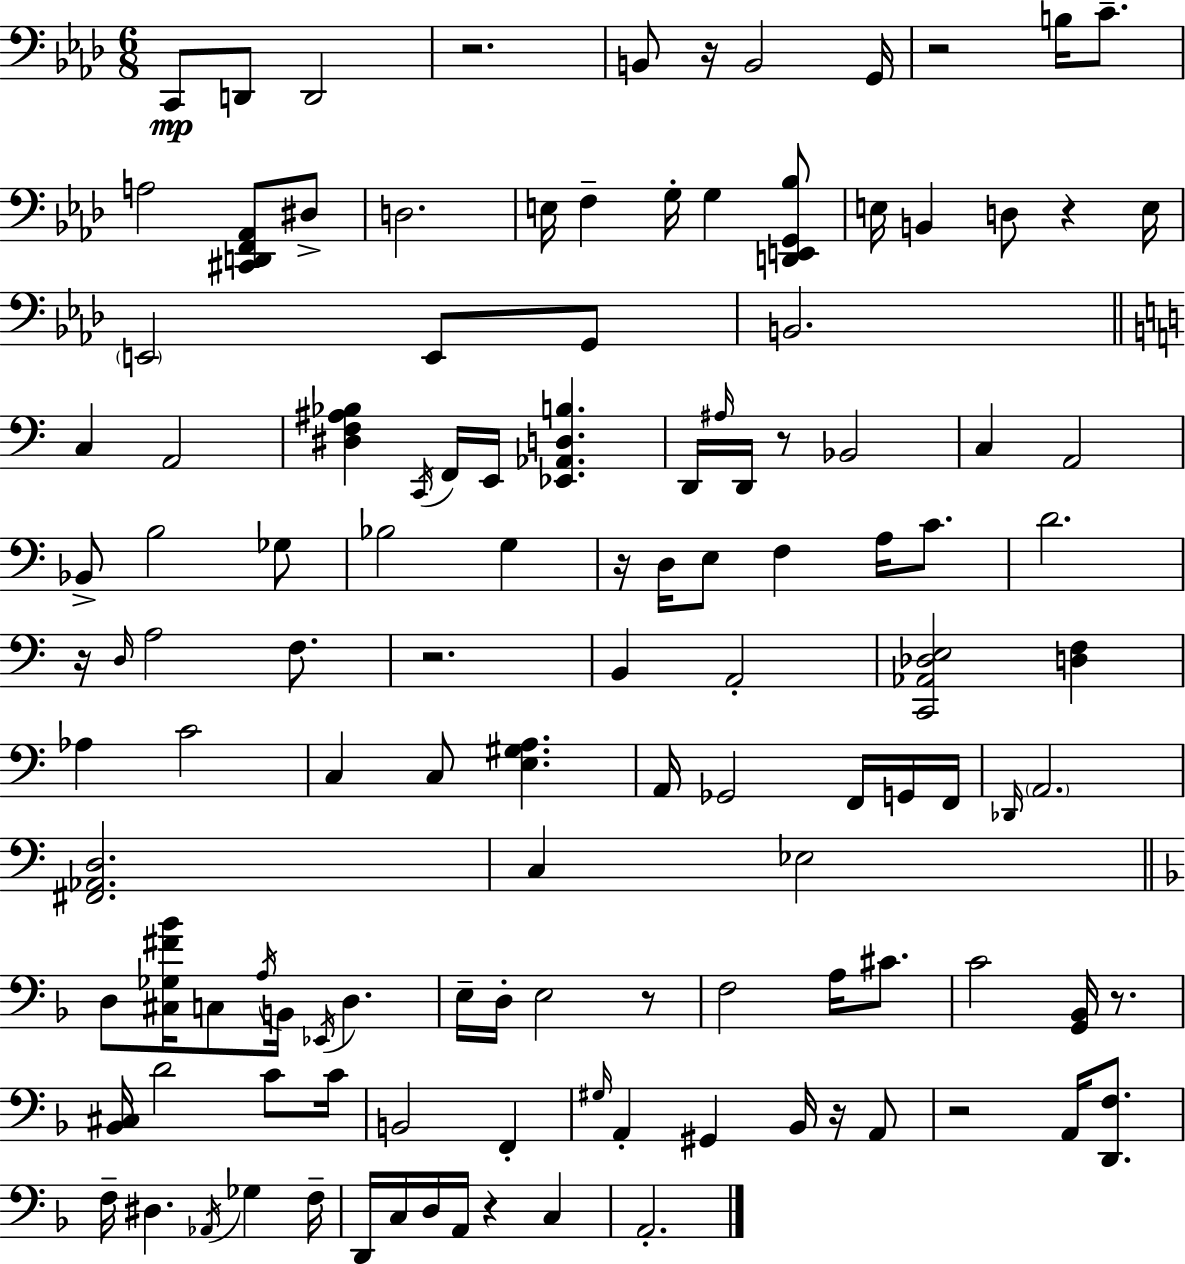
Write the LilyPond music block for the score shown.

{
  \clef bass
  \numericTimeSignature
  \time 6/8
  \key aes \major
  c,8\mp d,8 d,2 | r2. | b,8 r16 b,2 g,16 | r2 b16 c'8.-- | \break a2 <cis, d, f, aes,>8 dis8-> | d2. | e16 f4-- g16-. g4 <d, e, g, bes>8 | e16 b,4 d8 r4 e16 | \break \parenthesize e,2 e,8 g,8 | b,2. | \bar "||" \break \key a \minor c4 a,2 | <dis f ais bes>4 \acciaccatura { c,16 } f,16 e,16 <ees, aes, d b>4. | d,16 \grace { ais16 } d,16 r8 bes,2 | c4 a,2 | \break bes,8-> b2 ges8 | bes2 g4 | r16 d16 e8 f4 a16 c'8. | d'2. | \break r16 \grace { d16 } a2 f8. | r2. | b,4 a,2-. | <c, aes, des e>2 <d f>4 | \break aes4 c'2 | c4 c8 <e gis a>4. | a,16 ges,2 f,16 g,16 f,16 | \grace { des,16 } \parenthesize a,2. | \break <fis, aes, d>2. | c4 ees2 | \bar "||" \break \key f \major d8 <cis ges fis' bes'>16 c8 \acciaccatura { a16 } b,16 \acciaccatura { ees,16 } d4. | e16-- d16-. e2 r8 | f2 a16 cis'8. | c'2 <g, bes,>16 r8. | \break <bes, cis>16 d'2 c'8 c'16 | b,2 f,4-. | \grace { gis16 } a,4-. gis,4 bes,16 r16 a,8 | r2 a,16 <d, f>8. | \break f16-- dis4. \acciaccatura { aes,16 } ges4 f16-- | d,16 c16 d16 a,16 r4 c4 | a,2.-. | \bar "|."
}